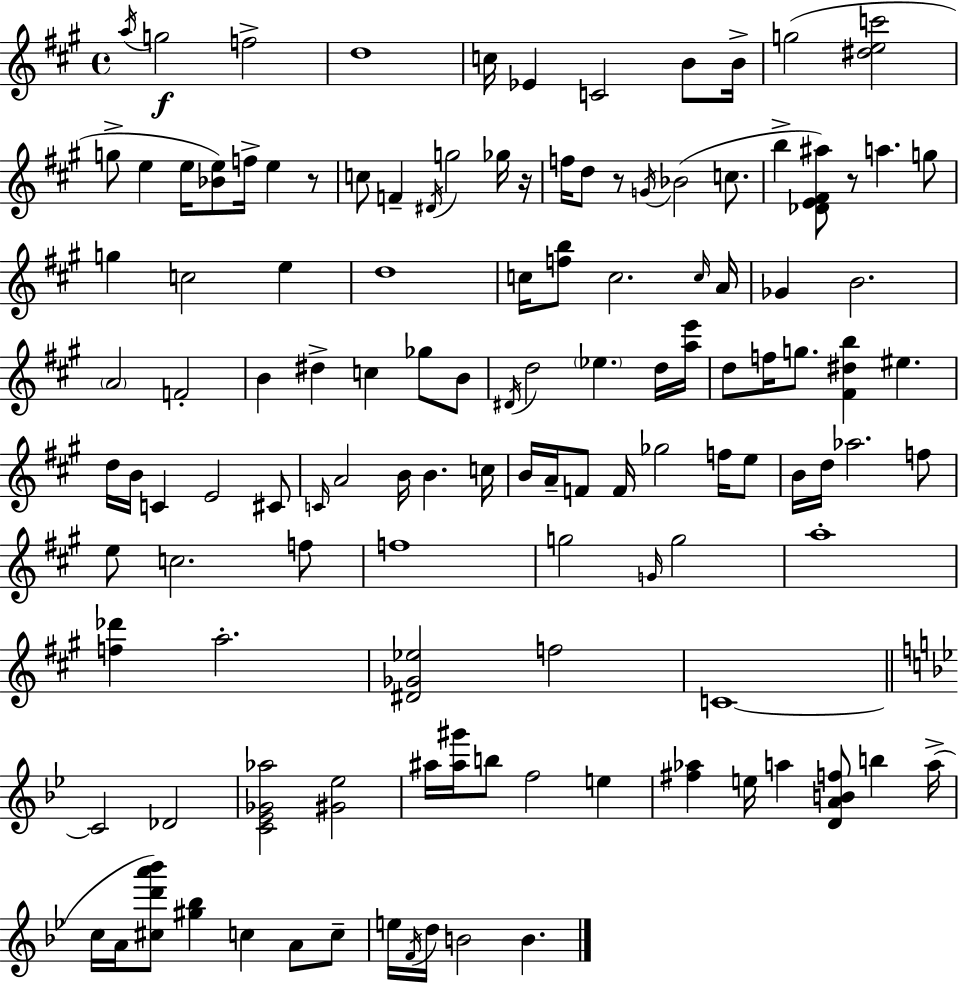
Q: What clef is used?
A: treble